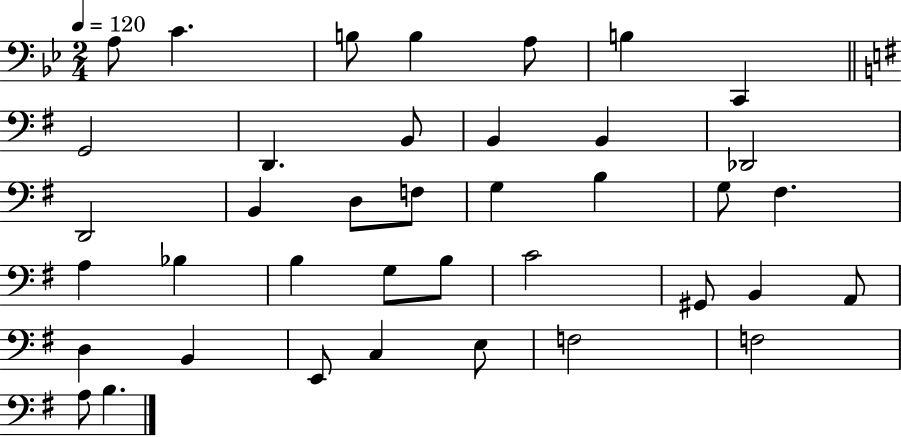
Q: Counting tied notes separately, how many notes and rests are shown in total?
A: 39